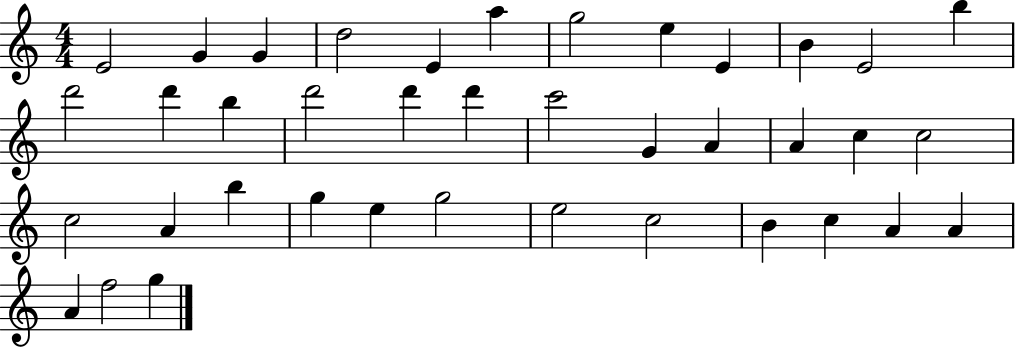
E4/h G4/q G4/q D5/h E4/q A5/q G5/h E5/q E4/q B4/q E4/h B5/q D6/h D6/q B5/q D6/h D6/q D6/q C6/h G4/q A4/q A4/q C5/q C5/h C5/h A4/q B5/q G5/q E5/q G5/h E5/h C5/h B4/q C5/q A4/q A4/q A4/q F5/h G5/q